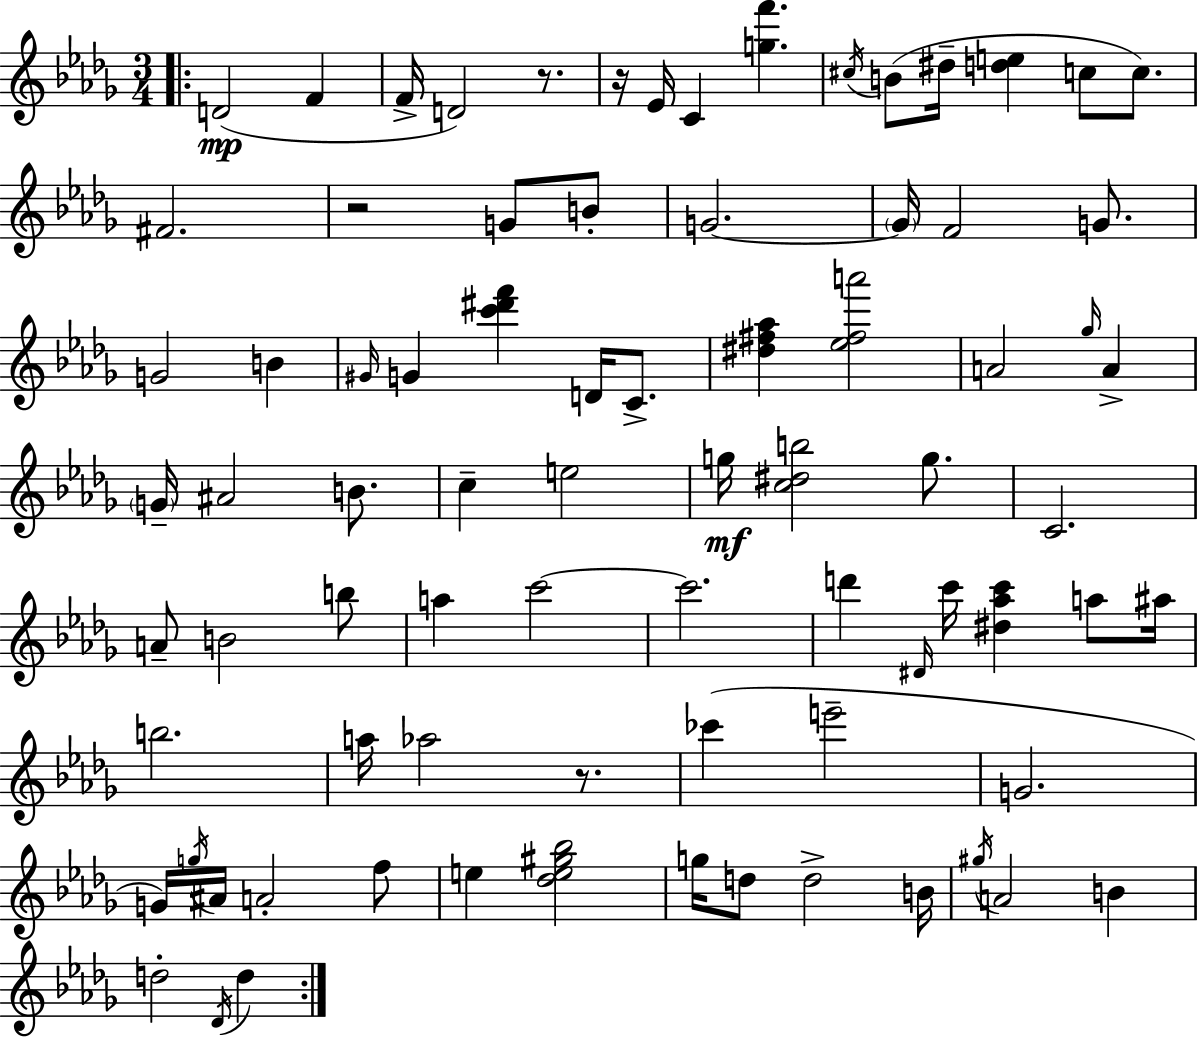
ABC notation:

X:1
T:
M:3/4
L:1/8
K:Bbm
|: (!mp!=D4 F2 | !accent!F/2 =D4) z3/2 | z/2 E/2 C2 [=gf']3 | {/^c/2} (=B !tenuto!^d/2 [=d=e]2 =c =c3/2) |
^F6 | z4 =G .=B | =G6- | =G/2 F4 =G3/2 |
=G4 =B2 | {^G/2} =G2 [c'^d'f']2 =D/2 !accent!C3/2 | [^d^fa]2 [e^f=a']4 | =A4 {g/2} !accent!=A2 |
!tenuto!=G/2 ^A4 =B3/2 | !tenuto!c2 =e4 | !mf!=g/2 [c^d=b]4 =g3/2 | C6 |
!tenuto!=A =B4 =b | =a2 c'4- | c'6 | =d'2 {^D/2} c'/2 [^dac']2 =a ^a/2 |
=b6 | =a/2 _a4 z3/2 | (_c'2 !tenuto!=e'4 | =G6 |
=G/2) {/=g/2} ^A/2 .=A4 f | =e2 [d=e^gb]4 | =g/2 =d !accent!=d4 =B/2 | {/^g/2} =A4 =B2 |
.=d4 {/_D/2} =d2 :|